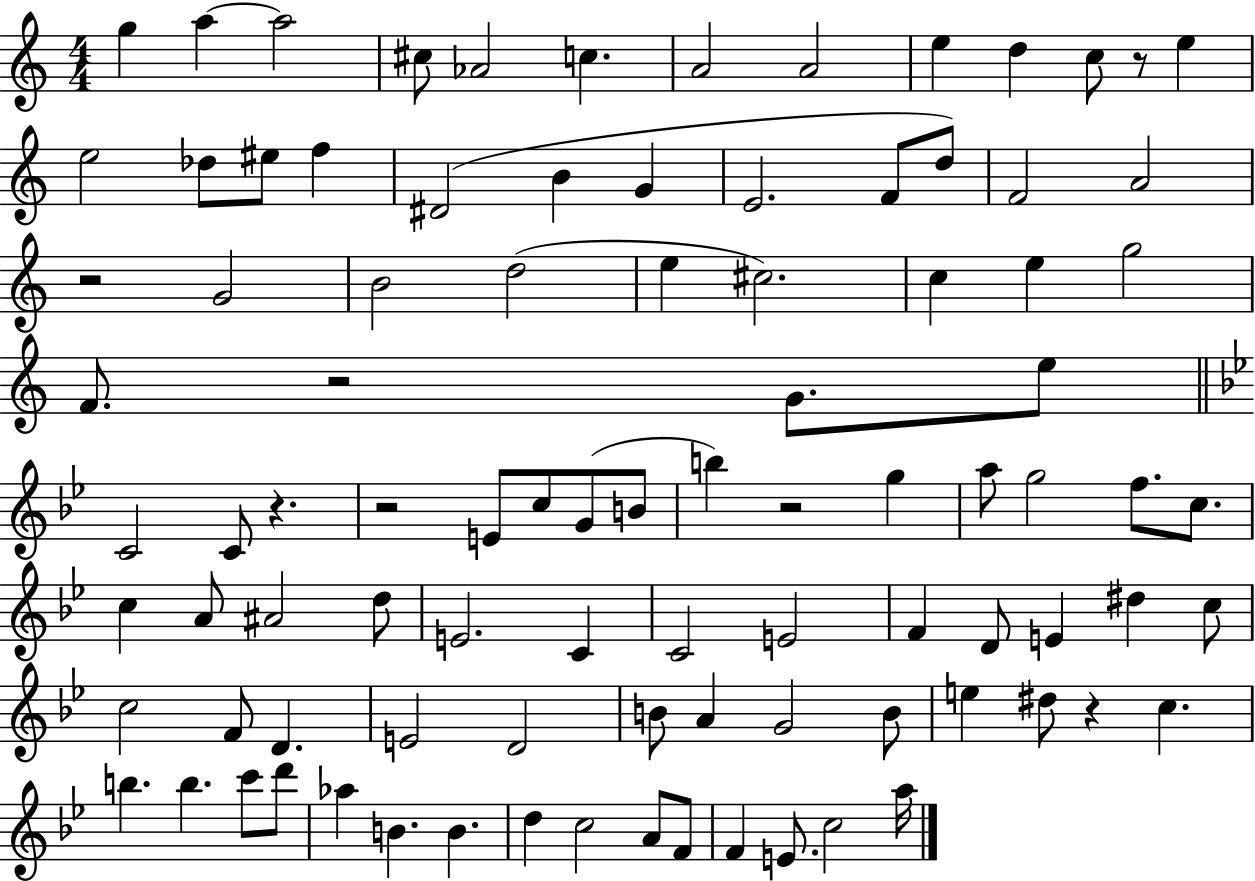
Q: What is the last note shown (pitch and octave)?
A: A5